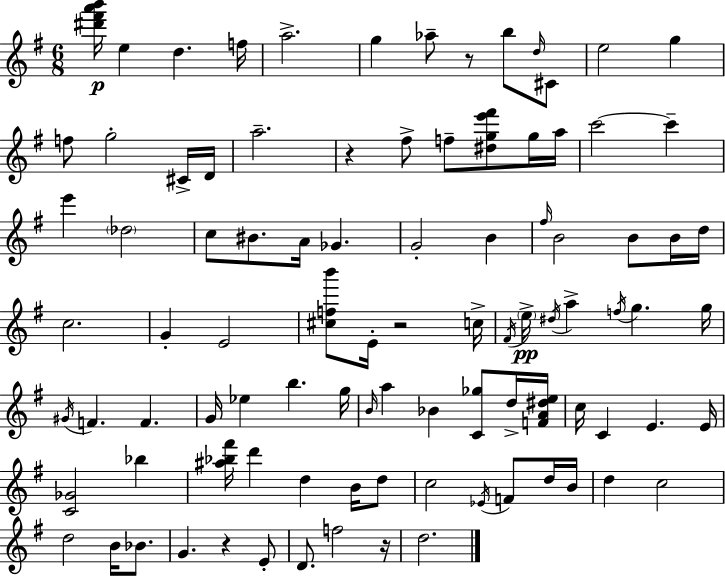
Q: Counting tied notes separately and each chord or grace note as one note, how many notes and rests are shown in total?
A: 94